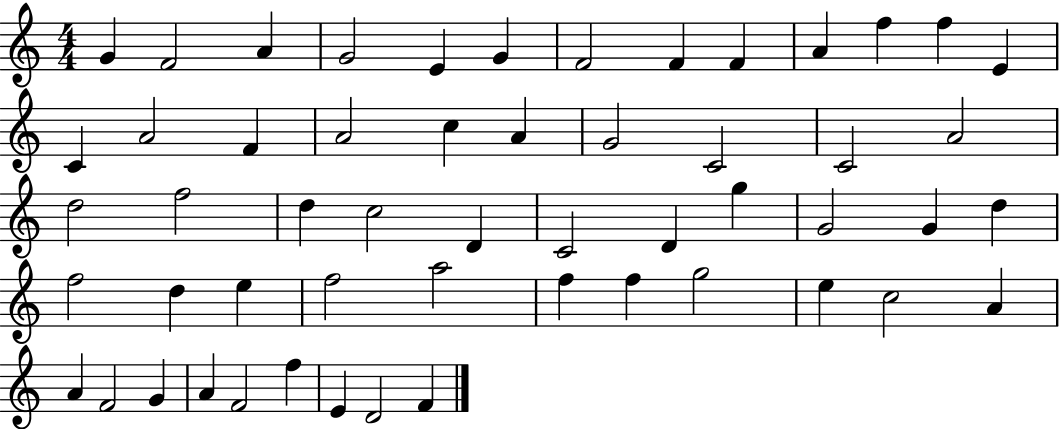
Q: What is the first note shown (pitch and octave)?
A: G4